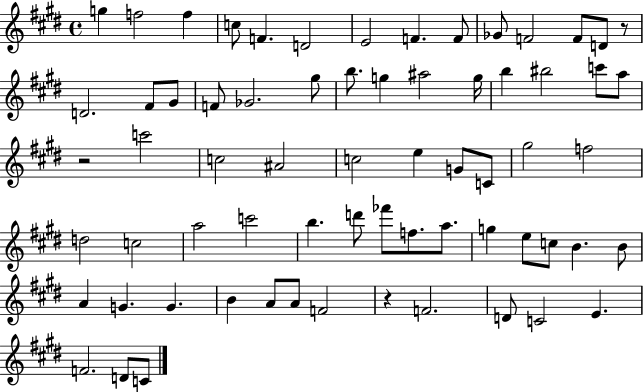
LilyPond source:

{
  \clef treble
  \time 4/4
  \defaultTimeSignature
  \key e \major
  g''4 f''2 f''4 | c''8 f'4. d'2 | e'2 f'4. f'8 | ges'8 f'2 f'8 d'8 r8 | \break d'2. fis'8 gis'8 | f'8 ges'2. gis''8 | b''8. g''4 ais''2 g''16 | b''4 bis''2 c'''8 a''8 | \break r2 c'''2 | c''2 ais'2 | c''2 e''4 g'8 c'8 | gis''2 f''2 | \break d''2 c''2 | a''2 c'''2 | b''4. d'''8 fes'''8 f''8. a''8. | g''4 e''8 c''8 b'4. b'8 | \break a'4 g'4. g'4. | b'4 a'8 a'8 f'2 | r4 f'2. | d'8 c'2 e'4. | \break f'2. d'8 c'8 | \bar "|."
}